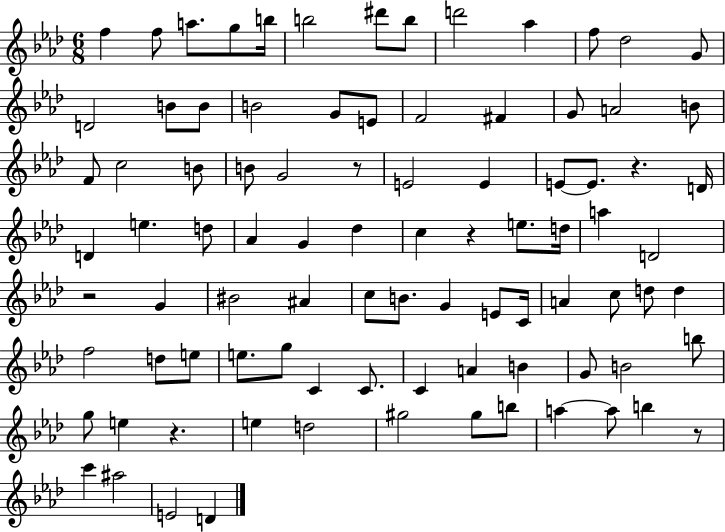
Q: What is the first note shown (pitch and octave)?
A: F5